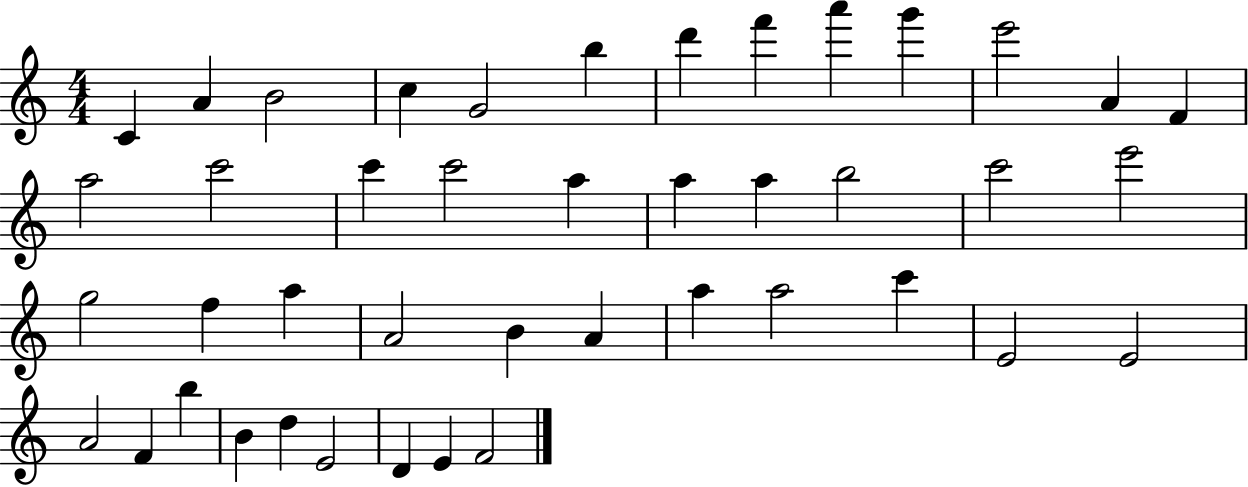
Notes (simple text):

C4/q A4/q B4/h C5/q G4/h B5/q D6/q F6/q A6/q G6/q E6/h A4/q F4/q A5/h C6/h C6/q C6/h A5/q A5/q A5/q B5/h C6/h E6/h G5/h F5/q A5/q A4/h B4/q A4/q A5/q A5/h C6/q E4/h E4/h A4/h F4/q B5/q B4/q D5/q E4/h D4/q E4/q F4/h